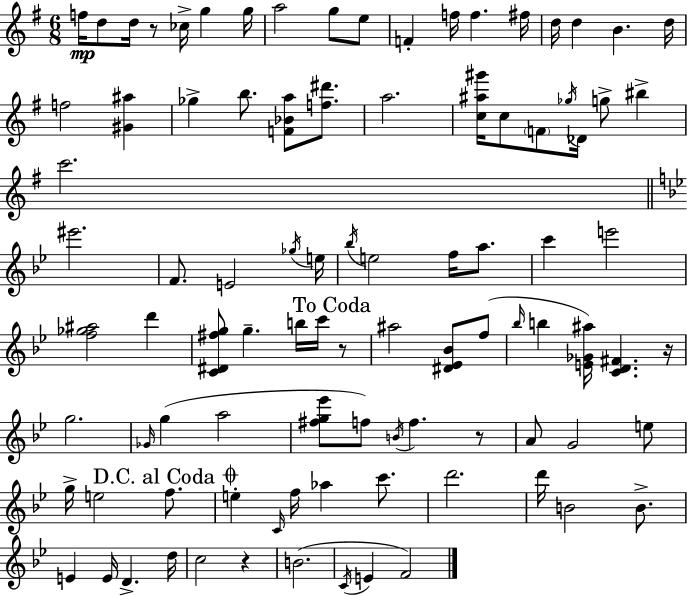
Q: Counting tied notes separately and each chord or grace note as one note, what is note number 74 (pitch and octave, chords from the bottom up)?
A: Ab5